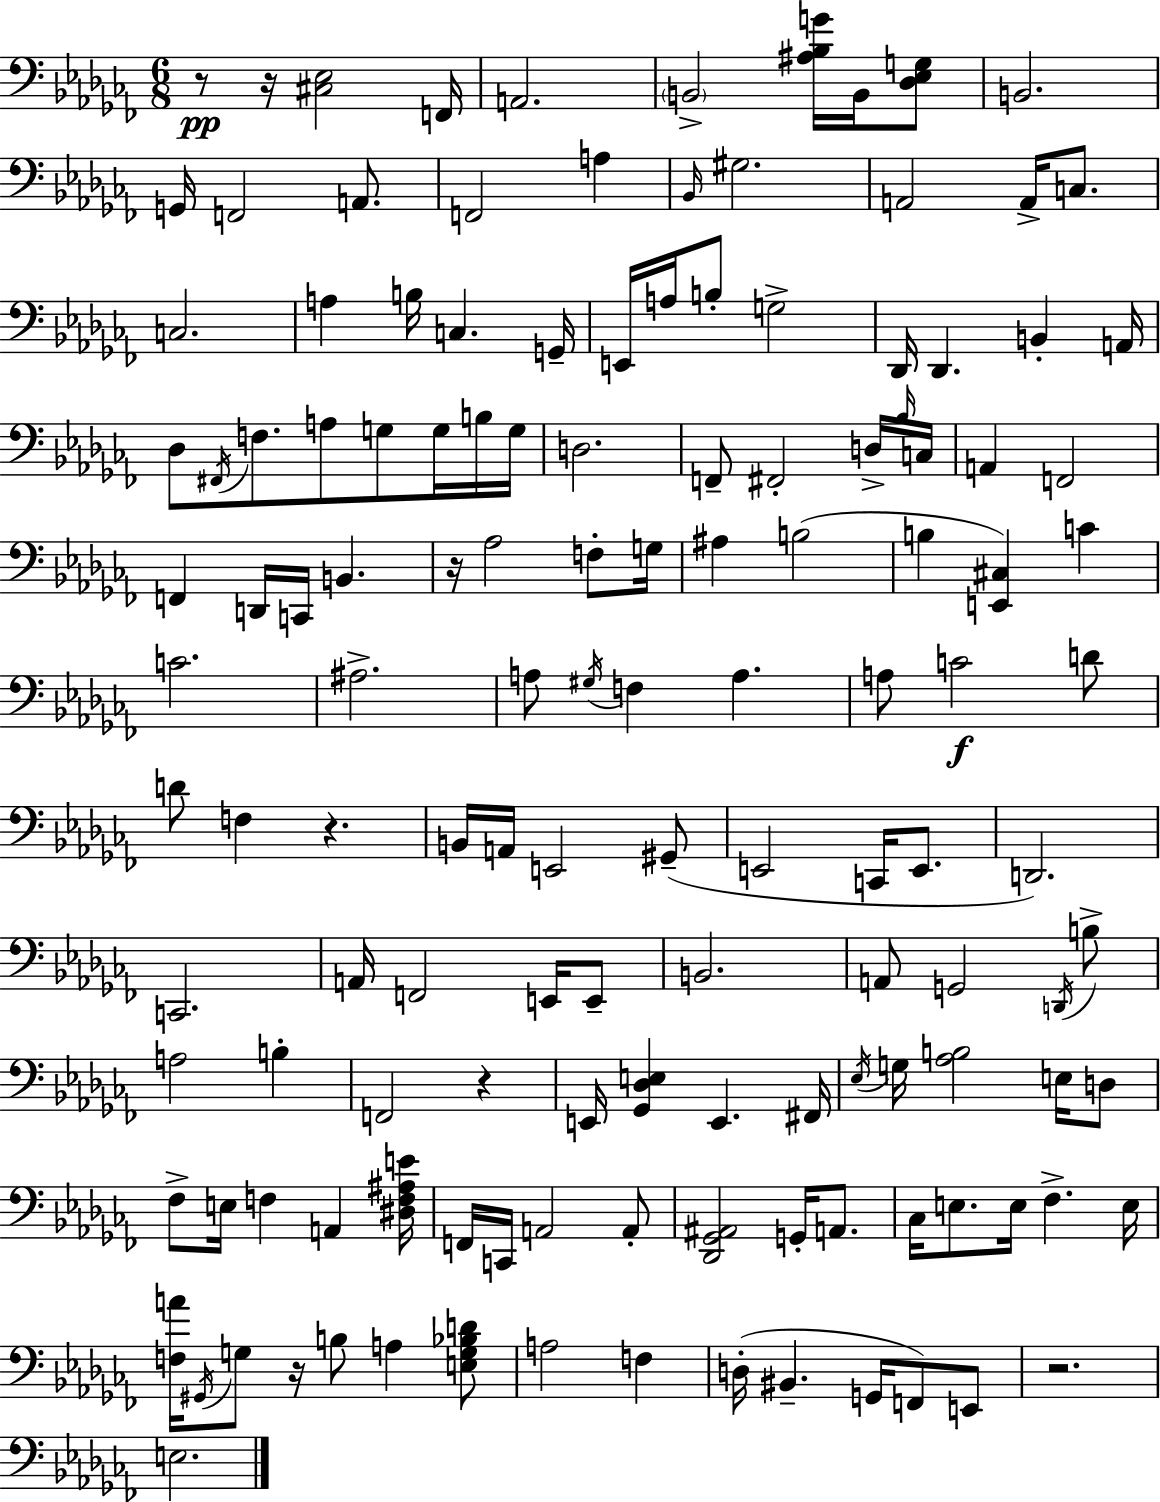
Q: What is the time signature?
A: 6/8